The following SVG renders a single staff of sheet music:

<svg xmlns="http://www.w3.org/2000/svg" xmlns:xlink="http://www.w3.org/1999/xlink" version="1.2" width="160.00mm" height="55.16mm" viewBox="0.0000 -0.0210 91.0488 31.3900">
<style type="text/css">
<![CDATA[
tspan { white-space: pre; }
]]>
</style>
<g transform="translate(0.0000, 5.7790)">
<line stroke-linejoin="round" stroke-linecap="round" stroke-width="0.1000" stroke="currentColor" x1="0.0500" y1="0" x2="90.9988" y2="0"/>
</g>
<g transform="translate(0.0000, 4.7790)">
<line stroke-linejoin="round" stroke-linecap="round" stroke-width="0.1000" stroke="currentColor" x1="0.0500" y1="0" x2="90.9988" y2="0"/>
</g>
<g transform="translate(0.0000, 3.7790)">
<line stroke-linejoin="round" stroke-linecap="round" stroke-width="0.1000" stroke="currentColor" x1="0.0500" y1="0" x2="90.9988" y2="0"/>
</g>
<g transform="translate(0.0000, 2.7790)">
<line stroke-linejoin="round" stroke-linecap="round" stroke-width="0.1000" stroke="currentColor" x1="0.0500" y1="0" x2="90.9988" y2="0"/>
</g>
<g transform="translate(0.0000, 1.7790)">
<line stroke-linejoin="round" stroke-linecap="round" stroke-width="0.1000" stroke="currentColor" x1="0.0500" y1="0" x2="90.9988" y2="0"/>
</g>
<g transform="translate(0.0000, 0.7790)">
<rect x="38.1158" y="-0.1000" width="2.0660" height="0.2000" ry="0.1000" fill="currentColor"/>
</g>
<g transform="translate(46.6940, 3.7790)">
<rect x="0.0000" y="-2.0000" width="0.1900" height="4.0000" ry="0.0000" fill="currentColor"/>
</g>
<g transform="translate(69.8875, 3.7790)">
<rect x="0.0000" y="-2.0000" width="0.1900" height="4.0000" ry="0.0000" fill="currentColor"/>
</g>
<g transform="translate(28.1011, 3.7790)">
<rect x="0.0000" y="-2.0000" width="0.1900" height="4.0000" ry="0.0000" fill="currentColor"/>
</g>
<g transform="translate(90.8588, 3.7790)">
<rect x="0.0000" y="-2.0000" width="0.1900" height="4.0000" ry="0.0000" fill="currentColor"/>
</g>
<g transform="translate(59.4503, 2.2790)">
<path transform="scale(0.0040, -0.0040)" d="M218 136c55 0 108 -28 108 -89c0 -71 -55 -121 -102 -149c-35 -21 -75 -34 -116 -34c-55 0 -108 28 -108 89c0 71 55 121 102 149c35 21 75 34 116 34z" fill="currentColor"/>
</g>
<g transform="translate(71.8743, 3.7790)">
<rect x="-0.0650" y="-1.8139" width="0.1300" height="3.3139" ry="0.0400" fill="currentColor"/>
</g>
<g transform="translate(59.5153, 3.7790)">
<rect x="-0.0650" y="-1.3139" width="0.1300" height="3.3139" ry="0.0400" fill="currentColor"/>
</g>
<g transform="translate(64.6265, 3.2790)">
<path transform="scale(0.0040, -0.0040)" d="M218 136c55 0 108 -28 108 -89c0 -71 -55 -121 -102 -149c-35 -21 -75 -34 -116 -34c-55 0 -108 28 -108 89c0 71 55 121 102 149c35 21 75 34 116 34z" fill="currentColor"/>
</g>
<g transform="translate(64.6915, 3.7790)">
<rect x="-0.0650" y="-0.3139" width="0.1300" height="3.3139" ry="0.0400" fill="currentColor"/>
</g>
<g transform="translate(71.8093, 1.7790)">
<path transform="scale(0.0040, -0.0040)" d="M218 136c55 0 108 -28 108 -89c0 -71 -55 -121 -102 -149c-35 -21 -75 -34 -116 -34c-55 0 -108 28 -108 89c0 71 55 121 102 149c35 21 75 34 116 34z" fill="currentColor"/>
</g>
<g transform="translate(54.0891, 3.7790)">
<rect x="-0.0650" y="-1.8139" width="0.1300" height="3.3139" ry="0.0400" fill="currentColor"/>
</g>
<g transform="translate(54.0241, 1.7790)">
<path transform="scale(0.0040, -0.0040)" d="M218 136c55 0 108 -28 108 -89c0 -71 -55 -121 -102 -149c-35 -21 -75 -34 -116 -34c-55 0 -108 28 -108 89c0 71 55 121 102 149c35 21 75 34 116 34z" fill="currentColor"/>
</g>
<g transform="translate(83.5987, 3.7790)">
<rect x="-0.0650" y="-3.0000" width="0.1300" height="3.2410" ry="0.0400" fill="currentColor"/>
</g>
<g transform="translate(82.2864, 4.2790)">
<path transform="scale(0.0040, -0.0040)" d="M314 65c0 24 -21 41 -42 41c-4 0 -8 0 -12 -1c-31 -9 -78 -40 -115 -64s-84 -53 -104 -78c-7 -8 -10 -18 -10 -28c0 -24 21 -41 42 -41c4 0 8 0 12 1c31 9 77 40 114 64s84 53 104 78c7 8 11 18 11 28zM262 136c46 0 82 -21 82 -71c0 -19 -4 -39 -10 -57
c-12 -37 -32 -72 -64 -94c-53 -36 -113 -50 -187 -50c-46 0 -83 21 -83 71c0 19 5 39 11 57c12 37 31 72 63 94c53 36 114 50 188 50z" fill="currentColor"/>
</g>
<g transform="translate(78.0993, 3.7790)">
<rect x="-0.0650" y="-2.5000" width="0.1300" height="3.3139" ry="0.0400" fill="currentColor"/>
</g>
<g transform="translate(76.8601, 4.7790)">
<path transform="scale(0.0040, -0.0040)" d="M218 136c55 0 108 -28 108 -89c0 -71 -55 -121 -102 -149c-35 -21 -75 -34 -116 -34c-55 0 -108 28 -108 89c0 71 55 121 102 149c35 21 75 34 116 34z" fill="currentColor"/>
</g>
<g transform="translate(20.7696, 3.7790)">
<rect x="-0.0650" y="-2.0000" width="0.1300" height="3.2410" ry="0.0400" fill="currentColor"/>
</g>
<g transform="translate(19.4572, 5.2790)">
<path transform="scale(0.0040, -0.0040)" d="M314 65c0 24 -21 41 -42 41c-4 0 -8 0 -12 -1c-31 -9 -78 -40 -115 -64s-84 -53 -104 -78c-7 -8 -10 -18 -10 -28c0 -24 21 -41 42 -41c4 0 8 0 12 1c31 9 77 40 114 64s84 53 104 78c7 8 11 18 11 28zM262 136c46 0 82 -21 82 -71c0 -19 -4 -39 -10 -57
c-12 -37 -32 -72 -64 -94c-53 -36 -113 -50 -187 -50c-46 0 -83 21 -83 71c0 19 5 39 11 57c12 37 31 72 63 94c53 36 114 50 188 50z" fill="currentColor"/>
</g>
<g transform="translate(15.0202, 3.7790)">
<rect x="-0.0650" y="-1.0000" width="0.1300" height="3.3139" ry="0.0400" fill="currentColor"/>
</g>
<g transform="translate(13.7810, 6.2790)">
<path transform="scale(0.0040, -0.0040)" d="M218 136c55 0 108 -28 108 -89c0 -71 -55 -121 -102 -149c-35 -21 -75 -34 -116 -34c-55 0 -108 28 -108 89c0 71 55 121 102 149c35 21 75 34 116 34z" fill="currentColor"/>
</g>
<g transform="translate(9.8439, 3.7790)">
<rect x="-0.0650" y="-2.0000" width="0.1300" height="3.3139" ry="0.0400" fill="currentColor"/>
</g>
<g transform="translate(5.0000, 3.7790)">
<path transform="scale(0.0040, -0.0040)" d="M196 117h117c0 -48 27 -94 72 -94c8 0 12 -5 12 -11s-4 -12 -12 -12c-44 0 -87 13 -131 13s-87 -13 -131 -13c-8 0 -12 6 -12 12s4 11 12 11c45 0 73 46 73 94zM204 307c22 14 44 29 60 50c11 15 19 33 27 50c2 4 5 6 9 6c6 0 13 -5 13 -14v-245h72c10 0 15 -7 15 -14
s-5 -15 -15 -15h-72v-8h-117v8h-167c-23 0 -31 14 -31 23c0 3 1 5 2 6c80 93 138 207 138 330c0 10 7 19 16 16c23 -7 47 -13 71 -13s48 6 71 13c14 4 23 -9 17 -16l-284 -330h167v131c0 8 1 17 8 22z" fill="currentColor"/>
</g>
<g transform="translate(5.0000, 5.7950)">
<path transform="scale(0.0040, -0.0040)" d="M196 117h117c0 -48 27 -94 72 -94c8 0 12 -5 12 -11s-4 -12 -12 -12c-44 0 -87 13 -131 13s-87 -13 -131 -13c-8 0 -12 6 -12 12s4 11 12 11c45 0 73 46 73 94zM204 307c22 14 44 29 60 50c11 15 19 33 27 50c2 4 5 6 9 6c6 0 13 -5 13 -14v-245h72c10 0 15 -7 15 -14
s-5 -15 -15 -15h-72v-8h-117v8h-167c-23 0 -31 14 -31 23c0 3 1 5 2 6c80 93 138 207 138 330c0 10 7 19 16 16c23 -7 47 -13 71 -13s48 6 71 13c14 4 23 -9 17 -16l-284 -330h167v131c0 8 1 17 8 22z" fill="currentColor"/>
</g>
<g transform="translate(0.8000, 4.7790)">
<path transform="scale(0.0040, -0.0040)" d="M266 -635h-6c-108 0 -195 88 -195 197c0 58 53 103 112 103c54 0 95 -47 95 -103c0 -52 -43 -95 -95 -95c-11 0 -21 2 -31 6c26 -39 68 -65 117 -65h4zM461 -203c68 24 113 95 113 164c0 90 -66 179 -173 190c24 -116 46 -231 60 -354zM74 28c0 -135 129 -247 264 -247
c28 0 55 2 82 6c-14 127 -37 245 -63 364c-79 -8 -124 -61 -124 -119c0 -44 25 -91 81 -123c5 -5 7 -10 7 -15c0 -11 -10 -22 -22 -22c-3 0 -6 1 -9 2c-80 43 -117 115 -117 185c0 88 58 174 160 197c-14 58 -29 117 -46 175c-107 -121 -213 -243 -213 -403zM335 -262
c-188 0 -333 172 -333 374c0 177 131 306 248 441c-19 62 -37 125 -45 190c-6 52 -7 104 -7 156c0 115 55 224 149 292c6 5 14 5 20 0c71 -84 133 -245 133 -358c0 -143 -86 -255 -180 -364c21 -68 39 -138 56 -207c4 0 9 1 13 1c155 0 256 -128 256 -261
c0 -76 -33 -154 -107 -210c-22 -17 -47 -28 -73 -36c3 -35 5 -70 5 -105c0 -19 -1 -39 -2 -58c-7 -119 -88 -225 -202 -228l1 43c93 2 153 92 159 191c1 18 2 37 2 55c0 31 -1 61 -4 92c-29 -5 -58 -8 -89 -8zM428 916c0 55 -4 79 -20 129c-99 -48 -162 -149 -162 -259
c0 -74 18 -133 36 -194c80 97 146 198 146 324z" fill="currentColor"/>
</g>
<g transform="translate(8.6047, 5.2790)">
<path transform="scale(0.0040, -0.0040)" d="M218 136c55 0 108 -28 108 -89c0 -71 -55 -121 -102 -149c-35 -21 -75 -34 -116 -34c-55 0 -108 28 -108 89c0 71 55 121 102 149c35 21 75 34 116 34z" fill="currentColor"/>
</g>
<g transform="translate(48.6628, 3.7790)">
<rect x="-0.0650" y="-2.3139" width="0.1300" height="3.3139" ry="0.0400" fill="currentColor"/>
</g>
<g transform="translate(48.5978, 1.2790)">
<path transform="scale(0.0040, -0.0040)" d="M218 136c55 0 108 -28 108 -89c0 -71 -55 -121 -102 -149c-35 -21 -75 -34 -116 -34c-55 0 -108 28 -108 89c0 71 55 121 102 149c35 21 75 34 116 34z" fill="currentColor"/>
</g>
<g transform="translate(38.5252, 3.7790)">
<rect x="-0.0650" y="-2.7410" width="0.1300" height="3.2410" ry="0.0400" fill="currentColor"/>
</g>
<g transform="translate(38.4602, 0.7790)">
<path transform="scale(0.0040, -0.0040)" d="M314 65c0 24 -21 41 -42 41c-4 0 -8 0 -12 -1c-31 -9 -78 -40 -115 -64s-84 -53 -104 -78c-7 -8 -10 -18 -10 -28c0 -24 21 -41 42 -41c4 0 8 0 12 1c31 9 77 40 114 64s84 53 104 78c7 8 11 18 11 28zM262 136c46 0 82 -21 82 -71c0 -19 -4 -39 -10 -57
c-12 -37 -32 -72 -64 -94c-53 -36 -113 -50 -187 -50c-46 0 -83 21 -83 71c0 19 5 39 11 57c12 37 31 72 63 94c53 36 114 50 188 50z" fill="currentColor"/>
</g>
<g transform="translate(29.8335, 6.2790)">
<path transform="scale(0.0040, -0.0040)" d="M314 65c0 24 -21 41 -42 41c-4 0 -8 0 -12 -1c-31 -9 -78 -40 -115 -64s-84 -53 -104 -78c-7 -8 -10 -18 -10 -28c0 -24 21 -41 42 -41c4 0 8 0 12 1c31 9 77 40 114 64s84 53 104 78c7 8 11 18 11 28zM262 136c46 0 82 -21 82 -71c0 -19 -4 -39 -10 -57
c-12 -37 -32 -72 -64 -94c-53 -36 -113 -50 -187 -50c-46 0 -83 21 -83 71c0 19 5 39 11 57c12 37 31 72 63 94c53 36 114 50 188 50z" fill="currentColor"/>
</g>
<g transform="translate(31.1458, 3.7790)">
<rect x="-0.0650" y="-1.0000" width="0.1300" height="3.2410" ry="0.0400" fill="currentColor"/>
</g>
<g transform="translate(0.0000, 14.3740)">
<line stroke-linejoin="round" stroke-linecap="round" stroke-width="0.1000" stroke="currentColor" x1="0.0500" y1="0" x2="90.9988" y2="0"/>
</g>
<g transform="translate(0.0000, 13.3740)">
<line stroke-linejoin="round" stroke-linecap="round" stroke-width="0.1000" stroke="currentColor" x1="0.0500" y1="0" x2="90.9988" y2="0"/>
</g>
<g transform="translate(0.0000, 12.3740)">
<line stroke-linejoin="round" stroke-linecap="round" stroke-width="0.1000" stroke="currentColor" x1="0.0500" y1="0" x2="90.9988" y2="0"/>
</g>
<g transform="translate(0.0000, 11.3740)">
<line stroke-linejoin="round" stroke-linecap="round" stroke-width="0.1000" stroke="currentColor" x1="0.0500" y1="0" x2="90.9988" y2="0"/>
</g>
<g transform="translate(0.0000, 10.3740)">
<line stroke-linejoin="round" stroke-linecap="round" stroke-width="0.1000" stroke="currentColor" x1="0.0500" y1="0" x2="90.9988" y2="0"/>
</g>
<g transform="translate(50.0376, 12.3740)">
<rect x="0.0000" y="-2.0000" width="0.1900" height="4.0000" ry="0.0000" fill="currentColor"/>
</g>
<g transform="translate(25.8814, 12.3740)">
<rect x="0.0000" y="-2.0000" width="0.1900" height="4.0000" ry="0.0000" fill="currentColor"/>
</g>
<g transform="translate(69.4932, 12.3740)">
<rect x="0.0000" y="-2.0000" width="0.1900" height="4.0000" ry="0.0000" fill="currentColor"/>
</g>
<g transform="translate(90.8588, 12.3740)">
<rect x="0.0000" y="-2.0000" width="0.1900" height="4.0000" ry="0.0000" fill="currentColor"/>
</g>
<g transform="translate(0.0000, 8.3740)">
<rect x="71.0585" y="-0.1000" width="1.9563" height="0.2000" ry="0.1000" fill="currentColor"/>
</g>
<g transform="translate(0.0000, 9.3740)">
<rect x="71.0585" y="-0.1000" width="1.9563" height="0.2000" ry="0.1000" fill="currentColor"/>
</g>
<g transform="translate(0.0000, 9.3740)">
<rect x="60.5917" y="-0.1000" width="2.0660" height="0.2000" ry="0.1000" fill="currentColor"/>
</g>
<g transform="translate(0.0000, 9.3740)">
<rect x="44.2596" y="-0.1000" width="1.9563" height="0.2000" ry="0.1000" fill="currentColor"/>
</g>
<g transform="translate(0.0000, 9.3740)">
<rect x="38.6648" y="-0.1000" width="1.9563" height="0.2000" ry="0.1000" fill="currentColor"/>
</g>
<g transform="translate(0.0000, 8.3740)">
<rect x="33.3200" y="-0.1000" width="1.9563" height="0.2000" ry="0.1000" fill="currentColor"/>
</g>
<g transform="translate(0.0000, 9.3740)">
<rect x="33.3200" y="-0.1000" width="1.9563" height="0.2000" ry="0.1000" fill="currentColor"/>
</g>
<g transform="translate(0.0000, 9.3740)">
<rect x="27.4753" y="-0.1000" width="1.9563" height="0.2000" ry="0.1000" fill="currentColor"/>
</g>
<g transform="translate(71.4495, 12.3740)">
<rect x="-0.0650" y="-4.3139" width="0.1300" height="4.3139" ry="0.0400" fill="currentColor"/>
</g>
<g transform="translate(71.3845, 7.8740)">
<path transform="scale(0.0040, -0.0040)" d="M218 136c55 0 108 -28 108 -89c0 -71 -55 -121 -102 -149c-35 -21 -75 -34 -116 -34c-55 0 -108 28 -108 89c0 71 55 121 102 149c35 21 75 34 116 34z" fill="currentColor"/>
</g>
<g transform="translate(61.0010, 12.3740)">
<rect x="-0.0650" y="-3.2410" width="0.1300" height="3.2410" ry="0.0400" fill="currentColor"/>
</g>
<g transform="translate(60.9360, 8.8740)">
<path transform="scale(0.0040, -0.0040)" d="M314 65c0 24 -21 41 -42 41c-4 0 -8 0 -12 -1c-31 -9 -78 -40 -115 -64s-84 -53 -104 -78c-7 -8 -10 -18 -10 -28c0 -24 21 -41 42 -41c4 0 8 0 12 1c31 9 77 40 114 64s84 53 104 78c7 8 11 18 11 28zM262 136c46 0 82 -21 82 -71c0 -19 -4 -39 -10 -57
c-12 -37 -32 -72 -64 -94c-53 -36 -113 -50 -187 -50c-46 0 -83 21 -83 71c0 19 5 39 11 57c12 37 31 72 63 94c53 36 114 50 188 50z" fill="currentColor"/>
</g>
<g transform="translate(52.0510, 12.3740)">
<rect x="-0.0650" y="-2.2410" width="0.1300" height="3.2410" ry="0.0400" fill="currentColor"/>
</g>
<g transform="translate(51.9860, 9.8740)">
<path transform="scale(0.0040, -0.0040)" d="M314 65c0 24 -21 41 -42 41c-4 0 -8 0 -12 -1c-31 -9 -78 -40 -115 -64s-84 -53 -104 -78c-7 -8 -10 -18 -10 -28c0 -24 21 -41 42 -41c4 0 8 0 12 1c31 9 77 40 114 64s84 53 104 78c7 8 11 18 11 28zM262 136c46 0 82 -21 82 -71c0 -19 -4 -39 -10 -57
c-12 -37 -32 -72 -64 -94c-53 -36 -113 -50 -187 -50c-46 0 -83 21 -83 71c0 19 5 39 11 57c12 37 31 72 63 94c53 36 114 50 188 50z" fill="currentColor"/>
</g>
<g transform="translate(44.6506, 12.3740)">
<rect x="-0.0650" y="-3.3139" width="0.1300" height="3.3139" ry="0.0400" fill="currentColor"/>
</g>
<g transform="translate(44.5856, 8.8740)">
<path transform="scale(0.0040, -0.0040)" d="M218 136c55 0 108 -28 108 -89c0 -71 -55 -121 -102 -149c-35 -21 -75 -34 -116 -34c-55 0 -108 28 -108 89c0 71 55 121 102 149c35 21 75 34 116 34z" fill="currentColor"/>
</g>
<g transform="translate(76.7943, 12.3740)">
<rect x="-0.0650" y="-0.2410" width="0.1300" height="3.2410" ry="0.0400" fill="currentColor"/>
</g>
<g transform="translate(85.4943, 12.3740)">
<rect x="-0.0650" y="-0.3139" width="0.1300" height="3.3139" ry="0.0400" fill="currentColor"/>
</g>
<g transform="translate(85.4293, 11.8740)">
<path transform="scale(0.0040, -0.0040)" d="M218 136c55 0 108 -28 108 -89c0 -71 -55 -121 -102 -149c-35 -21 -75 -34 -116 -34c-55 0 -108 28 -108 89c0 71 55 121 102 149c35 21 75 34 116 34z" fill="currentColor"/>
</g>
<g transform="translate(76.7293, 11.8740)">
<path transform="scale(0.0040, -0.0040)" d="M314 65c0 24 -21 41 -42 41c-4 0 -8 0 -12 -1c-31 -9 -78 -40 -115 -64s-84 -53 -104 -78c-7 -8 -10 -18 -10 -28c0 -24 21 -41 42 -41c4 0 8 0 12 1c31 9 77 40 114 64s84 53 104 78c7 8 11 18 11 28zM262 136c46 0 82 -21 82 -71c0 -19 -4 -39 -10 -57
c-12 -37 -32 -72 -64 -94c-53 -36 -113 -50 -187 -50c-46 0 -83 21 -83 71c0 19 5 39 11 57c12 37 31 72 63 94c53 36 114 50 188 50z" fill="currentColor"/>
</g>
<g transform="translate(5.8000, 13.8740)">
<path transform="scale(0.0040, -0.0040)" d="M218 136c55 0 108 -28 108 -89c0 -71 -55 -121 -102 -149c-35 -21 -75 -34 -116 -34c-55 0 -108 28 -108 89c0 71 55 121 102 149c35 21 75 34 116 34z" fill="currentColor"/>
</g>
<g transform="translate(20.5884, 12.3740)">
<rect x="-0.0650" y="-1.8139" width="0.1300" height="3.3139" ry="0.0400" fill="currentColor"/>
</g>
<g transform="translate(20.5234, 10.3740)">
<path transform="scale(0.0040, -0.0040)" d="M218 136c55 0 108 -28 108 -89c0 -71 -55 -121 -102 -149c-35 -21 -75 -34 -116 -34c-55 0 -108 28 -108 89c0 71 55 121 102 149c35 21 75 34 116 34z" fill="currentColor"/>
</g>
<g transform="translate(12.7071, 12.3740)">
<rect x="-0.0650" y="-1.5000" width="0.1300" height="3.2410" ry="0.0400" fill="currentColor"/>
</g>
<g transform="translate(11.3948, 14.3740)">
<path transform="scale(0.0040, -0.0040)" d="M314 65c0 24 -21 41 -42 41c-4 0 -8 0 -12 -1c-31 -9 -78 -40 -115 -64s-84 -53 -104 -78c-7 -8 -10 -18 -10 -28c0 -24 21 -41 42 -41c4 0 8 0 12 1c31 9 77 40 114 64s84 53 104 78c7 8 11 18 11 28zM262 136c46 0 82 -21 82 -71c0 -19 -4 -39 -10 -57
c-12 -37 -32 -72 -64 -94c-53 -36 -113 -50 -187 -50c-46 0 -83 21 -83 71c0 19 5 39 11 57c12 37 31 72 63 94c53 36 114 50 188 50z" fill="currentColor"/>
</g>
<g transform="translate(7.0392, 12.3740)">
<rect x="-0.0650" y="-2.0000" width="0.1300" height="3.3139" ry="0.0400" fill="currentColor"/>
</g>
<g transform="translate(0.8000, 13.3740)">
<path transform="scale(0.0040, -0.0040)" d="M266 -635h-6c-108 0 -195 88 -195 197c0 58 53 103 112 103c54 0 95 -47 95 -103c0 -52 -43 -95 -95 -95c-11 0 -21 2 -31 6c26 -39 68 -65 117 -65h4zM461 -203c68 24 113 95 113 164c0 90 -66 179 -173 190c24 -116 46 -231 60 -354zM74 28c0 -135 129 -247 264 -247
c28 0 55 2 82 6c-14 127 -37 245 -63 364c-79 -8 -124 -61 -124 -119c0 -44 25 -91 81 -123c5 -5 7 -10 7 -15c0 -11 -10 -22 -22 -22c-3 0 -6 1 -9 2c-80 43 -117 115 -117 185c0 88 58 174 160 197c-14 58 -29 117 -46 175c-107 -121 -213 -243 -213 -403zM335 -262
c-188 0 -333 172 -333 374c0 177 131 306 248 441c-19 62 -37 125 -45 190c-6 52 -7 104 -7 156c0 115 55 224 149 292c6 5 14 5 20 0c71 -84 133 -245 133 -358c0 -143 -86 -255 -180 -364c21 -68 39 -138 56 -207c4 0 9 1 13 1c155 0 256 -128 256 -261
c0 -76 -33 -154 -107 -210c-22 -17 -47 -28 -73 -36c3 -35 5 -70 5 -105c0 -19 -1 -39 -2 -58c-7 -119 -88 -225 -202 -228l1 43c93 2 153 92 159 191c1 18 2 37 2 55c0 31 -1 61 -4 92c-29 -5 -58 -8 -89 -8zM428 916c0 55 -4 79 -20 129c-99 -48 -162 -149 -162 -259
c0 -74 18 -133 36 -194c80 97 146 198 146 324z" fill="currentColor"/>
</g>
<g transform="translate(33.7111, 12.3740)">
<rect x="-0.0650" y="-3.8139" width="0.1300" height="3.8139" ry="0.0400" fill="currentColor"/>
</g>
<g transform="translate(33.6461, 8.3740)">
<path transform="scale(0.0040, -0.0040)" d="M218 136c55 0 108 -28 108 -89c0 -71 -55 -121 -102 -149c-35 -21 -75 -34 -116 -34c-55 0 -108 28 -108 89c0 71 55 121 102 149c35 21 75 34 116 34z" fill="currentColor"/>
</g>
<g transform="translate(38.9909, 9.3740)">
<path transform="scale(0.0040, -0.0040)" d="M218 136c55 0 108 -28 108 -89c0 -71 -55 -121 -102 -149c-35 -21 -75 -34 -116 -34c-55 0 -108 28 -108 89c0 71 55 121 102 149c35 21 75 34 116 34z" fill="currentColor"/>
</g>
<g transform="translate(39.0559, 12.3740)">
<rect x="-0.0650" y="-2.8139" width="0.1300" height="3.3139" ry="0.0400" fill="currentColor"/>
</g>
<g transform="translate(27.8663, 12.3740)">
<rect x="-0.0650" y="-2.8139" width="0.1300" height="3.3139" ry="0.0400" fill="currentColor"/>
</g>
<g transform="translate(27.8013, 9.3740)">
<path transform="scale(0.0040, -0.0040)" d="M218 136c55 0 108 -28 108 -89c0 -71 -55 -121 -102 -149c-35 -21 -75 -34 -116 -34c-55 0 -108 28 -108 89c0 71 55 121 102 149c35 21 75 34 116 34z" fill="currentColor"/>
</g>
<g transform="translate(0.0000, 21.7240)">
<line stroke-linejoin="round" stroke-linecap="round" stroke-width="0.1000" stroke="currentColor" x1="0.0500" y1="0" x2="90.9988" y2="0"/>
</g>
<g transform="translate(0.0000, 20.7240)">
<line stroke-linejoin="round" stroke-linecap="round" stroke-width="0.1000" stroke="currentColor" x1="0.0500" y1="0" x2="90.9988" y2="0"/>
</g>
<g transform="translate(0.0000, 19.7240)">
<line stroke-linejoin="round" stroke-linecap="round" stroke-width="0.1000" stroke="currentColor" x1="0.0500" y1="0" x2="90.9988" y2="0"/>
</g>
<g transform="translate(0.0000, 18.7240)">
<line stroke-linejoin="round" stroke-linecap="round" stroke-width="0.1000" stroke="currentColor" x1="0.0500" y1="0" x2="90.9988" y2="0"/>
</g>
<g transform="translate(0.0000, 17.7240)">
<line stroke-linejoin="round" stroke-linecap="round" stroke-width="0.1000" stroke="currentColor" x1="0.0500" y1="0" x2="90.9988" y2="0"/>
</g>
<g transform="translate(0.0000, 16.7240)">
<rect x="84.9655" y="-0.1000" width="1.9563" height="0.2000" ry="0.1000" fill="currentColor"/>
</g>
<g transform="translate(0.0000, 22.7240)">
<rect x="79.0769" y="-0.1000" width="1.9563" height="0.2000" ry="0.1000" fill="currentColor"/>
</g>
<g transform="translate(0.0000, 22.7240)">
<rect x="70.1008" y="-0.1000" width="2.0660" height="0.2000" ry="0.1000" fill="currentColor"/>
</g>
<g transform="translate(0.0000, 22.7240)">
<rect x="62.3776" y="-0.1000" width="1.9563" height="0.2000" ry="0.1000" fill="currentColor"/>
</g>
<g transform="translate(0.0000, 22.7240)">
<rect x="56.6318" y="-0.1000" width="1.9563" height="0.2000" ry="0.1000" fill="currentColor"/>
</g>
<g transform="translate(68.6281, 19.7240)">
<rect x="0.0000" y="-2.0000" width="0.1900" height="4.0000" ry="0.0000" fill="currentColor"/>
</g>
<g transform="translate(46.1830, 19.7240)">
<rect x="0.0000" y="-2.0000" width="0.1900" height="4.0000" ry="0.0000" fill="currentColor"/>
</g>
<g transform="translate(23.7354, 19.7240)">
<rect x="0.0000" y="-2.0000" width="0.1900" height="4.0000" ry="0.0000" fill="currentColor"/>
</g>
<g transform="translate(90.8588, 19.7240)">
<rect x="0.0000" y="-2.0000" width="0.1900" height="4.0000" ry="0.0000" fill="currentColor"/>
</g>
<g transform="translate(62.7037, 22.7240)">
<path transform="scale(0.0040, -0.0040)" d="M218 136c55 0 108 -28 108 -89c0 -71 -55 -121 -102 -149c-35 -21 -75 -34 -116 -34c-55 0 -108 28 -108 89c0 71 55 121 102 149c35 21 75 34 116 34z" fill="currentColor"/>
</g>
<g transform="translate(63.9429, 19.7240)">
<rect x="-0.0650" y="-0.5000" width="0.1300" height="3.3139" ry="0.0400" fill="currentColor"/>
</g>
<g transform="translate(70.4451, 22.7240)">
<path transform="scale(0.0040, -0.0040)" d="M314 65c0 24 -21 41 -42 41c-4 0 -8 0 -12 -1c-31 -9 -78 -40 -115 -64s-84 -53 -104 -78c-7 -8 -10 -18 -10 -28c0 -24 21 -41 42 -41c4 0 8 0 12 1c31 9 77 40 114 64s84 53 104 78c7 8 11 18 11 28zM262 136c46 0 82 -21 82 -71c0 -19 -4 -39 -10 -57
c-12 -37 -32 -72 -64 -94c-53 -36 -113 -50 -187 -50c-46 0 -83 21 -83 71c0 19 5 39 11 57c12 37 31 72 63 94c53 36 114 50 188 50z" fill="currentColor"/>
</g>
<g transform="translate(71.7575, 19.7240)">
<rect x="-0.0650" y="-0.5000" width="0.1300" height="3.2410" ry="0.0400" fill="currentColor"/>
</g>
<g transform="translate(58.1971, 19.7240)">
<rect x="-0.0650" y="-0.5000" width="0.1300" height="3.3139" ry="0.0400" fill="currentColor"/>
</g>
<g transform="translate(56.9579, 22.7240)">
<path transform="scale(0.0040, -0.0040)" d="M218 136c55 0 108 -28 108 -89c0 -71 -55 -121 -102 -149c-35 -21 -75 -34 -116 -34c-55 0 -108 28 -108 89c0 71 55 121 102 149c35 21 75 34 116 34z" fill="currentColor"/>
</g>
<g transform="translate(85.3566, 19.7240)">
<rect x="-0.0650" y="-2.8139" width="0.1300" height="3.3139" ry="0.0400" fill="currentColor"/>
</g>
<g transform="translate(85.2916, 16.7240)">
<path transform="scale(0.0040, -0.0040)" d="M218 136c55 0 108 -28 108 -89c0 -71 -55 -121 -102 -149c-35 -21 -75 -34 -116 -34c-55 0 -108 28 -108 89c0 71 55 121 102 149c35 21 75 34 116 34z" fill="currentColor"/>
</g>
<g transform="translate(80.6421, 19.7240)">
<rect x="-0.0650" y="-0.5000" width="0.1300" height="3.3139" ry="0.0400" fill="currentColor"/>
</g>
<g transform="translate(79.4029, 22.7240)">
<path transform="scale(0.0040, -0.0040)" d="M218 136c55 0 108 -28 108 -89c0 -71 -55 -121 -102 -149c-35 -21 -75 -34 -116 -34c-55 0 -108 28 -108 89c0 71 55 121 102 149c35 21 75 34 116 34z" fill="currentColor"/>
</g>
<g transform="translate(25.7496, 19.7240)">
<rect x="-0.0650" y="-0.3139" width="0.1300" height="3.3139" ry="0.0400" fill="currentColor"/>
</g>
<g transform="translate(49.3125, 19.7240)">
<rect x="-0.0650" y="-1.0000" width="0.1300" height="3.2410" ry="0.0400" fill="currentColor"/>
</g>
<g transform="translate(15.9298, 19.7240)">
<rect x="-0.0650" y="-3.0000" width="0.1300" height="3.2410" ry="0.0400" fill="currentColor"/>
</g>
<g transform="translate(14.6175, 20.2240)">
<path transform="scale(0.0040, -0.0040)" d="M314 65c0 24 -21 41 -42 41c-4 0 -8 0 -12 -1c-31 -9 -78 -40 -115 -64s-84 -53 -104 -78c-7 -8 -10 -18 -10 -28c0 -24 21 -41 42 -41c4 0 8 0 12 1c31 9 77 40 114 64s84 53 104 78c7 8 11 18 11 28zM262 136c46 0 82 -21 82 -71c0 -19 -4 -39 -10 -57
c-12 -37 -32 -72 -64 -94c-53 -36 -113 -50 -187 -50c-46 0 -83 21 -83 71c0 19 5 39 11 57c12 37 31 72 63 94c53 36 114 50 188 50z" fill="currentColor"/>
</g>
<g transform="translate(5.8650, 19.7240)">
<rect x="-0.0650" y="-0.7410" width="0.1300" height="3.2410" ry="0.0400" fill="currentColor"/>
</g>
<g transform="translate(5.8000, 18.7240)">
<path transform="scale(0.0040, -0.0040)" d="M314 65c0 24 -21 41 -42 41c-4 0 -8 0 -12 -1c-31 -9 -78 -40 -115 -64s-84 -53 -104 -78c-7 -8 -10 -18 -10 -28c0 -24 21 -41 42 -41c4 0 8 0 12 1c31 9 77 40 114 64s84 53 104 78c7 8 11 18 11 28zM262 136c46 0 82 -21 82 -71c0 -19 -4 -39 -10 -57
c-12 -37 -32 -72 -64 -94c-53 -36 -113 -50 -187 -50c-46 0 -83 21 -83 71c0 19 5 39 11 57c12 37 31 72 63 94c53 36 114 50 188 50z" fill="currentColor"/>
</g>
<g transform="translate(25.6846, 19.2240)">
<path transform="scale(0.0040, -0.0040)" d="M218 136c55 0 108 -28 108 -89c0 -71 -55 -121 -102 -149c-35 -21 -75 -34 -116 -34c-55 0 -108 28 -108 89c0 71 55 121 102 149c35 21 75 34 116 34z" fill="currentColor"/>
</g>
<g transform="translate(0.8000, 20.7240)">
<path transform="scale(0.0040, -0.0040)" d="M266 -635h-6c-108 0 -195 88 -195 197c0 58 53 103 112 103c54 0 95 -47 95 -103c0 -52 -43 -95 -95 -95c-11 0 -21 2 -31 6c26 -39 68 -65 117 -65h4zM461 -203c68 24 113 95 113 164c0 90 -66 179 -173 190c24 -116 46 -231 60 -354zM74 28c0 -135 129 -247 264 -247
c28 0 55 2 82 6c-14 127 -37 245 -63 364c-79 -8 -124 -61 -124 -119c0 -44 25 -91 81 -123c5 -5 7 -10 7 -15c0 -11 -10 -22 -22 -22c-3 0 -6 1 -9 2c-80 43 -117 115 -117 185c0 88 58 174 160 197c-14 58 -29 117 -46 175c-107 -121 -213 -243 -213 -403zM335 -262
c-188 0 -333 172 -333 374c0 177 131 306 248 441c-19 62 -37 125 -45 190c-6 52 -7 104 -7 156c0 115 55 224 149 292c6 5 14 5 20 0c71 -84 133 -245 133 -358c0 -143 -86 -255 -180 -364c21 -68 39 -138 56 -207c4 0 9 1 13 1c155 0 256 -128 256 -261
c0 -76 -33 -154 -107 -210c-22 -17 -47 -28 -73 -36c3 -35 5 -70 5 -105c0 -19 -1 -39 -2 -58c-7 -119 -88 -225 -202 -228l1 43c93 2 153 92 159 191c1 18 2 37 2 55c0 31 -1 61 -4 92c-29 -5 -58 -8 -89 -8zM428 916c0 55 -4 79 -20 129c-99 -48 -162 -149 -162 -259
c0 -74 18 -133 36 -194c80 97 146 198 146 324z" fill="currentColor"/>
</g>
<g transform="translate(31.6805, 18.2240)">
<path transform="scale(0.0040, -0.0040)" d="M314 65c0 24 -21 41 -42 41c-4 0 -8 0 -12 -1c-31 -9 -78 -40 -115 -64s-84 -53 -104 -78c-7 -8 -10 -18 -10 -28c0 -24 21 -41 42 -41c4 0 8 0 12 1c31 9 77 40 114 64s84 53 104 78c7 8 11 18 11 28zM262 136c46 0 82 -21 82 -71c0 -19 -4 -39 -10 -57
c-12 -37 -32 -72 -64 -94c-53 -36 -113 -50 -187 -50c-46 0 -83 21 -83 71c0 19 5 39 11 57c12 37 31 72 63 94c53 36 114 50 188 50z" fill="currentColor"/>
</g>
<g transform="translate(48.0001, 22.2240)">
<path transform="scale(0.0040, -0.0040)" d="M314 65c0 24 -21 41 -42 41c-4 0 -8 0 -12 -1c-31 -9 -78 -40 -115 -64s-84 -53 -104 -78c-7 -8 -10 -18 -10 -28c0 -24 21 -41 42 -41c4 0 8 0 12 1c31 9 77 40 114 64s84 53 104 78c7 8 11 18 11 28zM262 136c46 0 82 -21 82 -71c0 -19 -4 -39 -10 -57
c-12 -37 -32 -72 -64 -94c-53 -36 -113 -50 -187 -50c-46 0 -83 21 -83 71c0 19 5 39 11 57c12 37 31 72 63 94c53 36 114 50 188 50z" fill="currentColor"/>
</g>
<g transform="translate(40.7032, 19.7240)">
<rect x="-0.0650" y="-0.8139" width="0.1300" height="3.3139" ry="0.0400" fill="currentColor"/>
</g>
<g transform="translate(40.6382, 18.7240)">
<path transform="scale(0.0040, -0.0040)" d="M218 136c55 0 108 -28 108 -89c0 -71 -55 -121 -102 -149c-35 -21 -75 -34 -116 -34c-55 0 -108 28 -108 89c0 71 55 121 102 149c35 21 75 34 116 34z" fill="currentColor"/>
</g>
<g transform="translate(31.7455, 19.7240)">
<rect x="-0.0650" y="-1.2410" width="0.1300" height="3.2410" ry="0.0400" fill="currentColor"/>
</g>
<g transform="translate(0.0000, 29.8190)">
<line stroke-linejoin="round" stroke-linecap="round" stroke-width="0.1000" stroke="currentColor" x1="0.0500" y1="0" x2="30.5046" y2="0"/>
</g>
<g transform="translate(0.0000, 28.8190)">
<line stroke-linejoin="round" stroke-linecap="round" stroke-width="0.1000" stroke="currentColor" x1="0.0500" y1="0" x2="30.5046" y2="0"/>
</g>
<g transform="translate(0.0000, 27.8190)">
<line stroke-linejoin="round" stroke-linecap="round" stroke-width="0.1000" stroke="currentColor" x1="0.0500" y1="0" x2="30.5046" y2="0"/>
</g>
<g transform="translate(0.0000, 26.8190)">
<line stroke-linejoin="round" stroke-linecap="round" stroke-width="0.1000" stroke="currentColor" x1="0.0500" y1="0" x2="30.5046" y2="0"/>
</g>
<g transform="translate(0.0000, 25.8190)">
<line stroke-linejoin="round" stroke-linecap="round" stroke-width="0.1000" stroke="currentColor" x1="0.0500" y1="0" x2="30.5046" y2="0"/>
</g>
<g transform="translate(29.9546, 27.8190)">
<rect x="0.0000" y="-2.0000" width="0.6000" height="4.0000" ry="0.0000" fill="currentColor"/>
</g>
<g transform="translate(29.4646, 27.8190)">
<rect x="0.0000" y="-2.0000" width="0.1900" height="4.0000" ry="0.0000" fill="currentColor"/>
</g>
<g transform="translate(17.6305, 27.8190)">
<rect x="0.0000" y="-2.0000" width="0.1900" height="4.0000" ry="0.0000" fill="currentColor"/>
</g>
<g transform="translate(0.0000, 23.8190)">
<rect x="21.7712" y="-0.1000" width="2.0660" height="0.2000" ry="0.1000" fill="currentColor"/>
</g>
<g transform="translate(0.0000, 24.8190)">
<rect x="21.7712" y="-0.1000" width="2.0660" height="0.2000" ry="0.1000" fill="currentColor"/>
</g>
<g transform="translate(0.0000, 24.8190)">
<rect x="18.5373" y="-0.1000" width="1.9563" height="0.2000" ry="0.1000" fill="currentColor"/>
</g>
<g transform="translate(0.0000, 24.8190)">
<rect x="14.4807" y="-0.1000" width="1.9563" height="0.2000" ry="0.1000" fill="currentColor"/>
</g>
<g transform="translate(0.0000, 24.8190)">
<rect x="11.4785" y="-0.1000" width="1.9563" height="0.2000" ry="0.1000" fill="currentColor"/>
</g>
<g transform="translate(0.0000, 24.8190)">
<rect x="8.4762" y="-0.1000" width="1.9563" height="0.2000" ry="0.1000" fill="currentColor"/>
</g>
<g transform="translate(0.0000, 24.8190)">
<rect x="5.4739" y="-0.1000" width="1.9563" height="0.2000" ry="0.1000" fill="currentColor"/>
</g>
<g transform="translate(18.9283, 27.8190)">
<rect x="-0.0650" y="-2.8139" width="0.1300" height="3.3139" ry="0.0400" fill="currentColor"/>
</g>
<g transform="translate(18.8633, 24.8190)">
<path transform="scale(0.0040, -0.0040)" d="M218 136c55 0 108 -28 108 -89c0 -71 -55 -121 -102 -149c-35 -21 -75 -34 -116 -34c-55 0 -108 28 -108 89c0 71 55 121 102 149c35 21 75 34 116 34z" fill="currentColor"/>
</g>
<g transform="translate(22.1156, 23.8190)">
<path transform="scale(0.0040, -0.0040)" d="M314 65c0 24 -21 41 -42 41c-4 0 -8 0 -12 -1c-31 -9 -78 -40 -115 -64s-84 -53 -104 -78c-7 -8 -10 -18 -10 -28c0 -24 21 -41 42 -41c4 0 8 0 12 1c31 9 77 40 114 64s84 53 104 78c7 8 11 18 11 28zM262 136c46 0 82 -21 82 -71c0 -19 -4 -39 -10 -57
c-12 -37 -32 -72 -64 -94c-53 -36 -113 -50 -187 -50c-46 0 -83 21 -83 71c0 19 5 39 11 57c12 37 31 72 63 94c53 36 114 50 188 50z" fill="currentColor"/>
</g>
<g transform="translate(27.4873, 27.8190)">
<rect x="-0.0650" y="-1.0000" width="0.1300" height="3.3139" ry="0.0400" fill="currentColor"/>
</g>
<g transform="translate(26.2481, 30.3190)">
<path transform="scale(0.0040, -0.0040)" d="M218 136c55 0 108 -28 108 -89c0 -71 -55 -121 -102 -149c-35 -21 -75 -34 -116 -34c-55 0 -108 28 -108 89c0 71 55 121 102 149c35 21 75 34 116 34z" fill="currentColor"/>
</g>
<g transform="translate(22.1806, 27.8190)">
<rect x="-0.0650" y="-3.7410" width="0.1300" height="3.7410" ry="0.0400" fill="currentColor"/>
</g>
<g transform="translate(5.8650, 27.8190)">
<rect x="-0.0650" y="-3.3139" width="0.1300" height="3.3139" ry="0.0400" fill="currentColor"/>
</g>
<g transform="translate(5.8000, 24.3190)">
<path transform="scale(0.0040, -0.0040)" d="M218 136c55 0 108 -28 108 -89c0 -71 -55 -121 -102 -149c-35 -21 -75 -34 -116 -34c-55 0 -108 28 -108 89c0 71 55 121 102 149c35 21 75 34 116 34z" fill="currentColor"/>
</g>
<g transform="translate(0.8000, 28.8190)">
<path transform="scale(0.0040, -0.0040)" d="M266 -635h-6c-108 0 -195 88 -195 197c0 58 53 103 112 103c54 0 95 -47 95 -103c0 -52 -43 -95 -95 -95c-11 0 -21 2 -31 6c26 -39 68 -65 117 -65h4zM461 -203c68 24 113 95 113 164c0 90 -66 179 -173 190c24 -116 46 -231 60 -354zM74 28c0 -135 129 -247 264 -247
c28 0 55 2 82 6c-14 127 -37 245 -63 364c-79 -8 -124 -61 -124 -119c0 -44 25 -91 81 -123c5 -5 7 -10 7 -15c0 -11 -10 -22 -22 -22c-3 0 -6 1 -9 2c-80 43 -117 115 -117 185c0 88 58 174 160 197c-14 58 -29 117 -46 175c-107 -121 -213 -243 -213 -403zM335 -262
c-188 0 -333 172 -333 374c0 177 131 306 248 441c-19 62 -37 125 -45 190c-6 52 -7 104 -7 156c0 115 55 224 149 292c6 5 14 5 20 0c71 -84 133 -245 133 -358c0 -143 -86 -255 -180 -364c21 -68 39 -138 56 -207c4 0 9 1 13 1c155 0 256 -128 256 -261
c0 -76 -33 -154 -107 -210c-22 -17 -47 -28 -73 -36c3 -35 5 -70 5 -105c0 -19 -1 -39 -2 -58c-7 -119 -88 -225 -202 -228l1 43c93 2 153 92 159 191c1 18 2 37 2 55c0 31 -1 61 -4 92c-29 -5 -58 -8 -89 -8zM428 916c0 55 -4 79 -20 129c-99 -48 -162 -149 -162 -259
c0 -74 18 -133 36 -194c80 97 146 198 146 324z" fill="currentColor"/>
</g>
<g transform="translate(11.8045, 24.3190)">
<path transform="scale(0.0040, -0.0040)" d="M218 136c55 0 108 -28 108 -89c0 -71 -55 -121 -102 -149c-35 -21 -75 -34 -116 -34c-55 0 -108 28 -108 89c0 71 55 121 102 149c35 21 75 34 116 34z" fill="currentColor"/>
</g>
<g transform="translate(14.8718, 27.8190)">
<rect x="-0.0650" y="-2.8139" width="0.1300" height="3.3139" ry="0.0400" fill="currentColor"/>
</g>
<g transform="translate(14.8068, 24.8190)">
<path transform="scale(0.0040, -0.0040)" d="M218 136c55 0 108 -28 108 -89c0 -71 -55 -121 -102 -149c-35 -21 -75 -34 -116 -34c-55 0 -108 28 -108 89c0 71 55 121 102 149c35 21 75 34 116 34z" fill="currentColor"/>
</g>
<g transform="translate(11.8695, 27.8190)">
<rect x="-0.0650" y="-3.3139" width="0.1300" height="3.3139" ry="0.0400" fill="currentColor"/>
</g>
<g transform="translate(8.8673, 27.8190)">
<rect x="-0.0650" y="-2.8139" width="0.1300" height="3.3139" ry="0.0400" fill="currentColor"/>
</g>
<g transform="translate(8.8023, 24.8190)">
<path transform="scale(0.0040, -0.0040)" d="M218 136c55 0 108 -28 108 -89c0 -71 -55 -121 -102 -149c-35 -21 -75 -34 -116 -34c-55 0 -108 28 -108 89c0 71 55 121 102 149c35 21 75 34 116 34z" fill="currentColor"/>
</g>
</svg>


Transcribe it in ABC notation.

X:1
T:
M:4/4
L:1/8
K:C
F2 D2 F4 | D4 a4 | g2 f2 e2 c2 | f2 G2 A4 |
F2 E4 f2 | a2 c'2 a2 b2 | g4 b4 | d'2 c4 c2 |
d4 A4 | c2 e4 d2 | D4 C2 C2 | C4 C2 a2 |
b2 a2 b2 a2 | a2 c'4 D2 |]